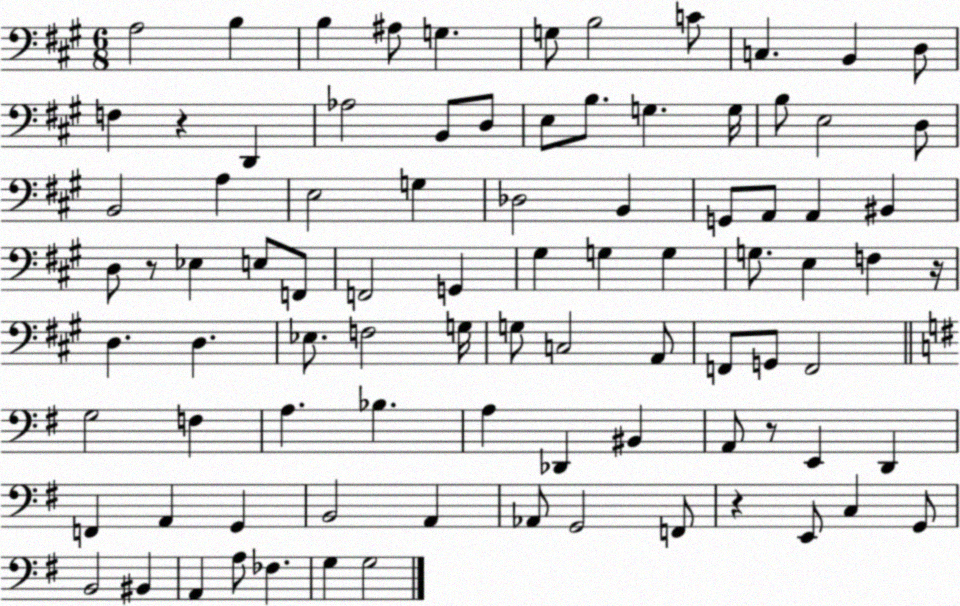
X:1
T:
M:6/8
L:1/8
K:A clef=bass
A,4 B,2 | B,2 ^A, =G,3 | =G, B,4 =C | =C,3 B,,2 D, |
=F,2 z2 D,,2 | _A,4 B,, D, | E, B,3/2 =G,3 =G,/2 | B, E,4 D, |
B,,4 A,2 | E,4 =G,2 | _D,4 B,,2 | =G,, A,, A,,2 ^B,,2 |
D, z _E,2 =E, =F,, | =F,,4 =G,,2 | G,2 =G,2 =G,2 | =G,3/2 E,2 =F,2 z/2 |
D,3 D,3 | _E,3/2 =F,4 =G,/2 | =G, =C,4 A,, | =F,, =G,, =F,,4 ||
K:G clef=bass
G,4 =F,2 | A,3 _B,3 | A,2 _D,,2 ^B,,2 | A,, z E,,2 D,,2 |
=F,,2 A,,2 G,,2 | B,,4 A,,2 | _A,, G,,4 =F,, | z2 E,, C,2 G,, |
B,,4 ^B,,2 | A,,2 A, _F,3 | G,2 G,4 |]